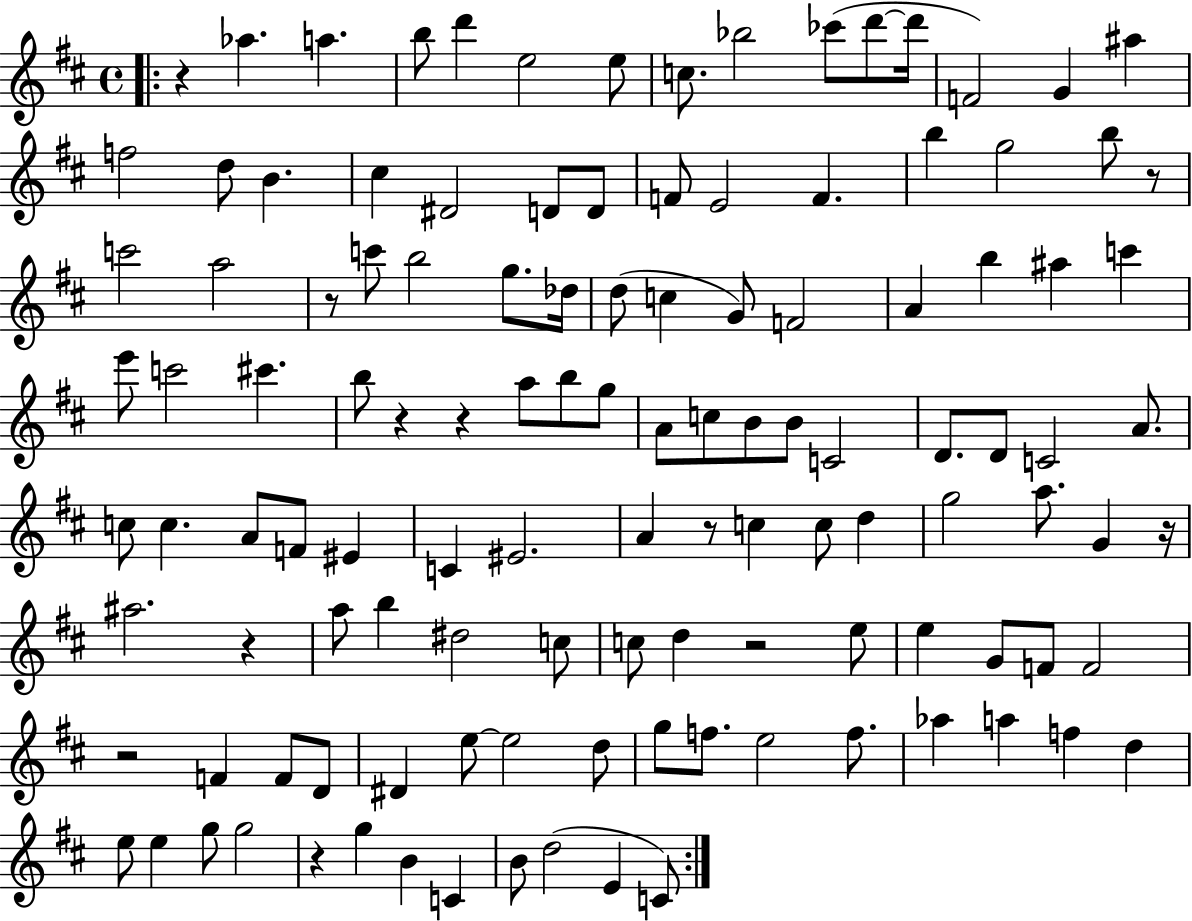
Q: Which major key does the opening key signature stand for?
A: D major